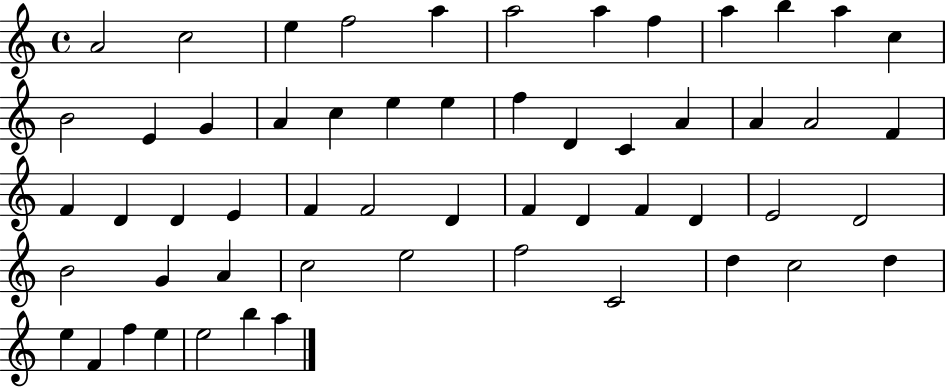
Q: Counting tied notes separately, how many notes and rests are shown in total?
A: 56